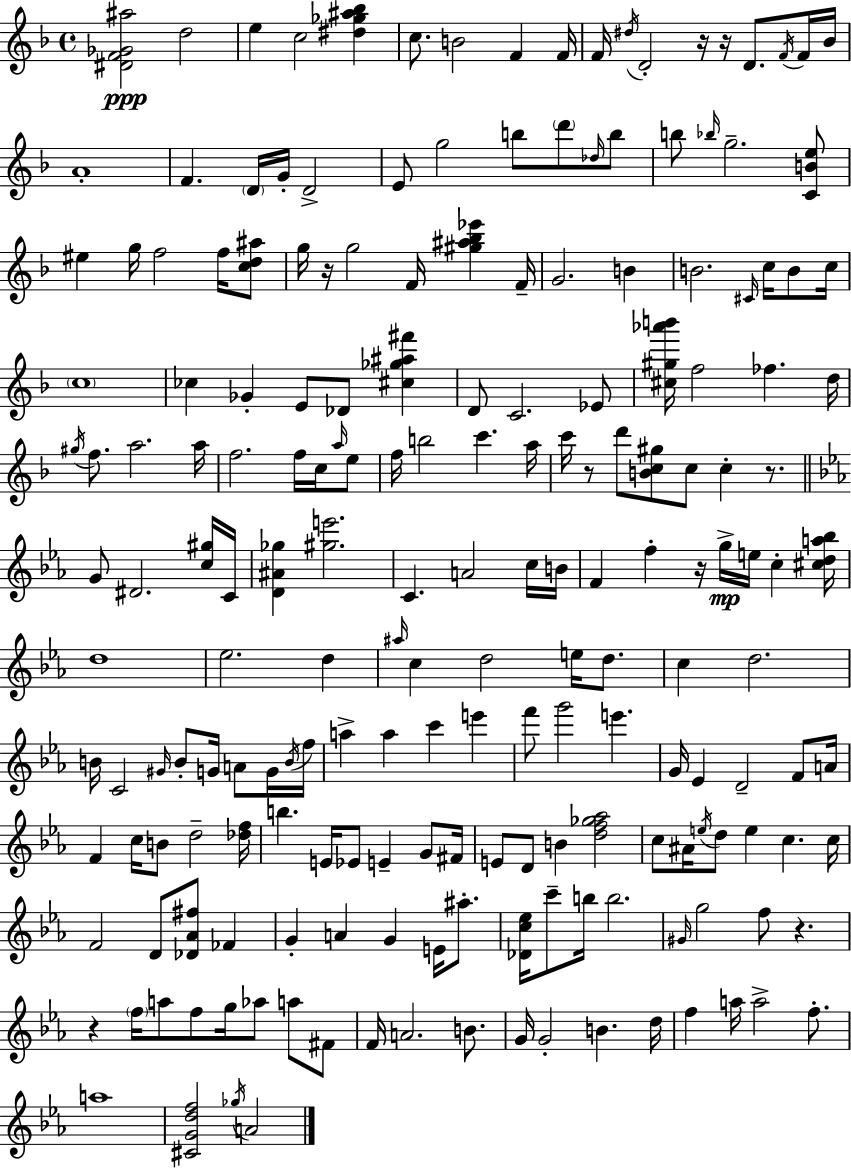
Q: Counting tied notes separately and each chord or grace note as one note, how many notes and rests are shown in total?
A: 194